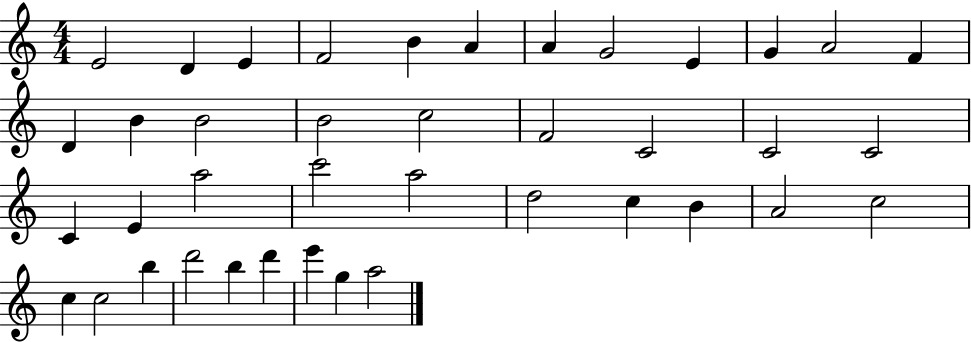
X:1
T:
M:4/4
L:1/8
K:C
E4 D2 E2 | F4 B2 A2 | A2 G4 E2 | G2 A4 F2 |
D2 B2 B4 | B4 c4 | F4 C4 | C4 C4 |
C2 E2 a4 | c'4 a4 | d4 c2 B2 | A4 c4 |
c2 c4 b2 | d'4 b2 d'2 | e'2 g2 a4 |]